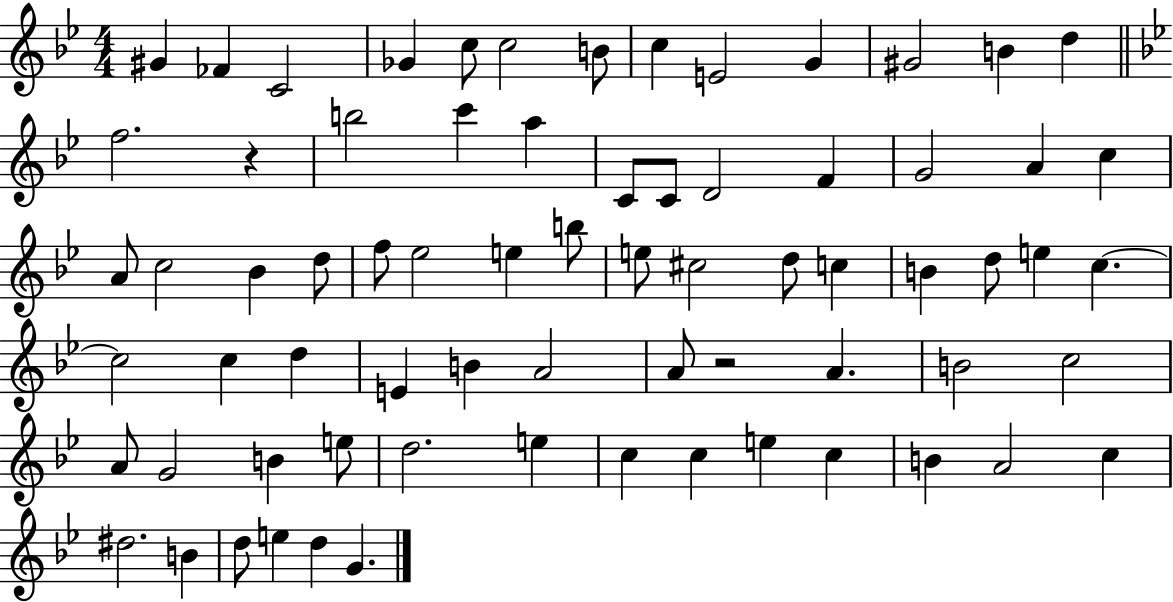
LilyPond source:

{
  \clef treble
  \numericTimeSignature
  \time 4/4
  \key bes \major
  gis'4 fes'4 c'2 | ges'4 c''8 c''2 b'8 | c''4 e'2 g'4 | gis'2 b'4 d''4 | \break \bar "||" \break \key g \minor f''2. r4 | b''2 c'''4 a''4 | c'8 c'8 d'2 f'4 | g'2 a'4 c''4 | \break a'8 c''2 bes'4 d''8 | f''8 ees''2 e''4 b''8 | e''8 cis''2 d''8 c''4 | b'4 d''8 e''4 c''4.~ | \break c''2 c''4 d''4 | e'4 b'4 a'2 | a'8 r2 a'4. | b'2 c''2 | \break a'8 g'2 b'4 e''8 | d''2. e''4 | c''4 c''4 e''4 c''4 | b'4 a'2 c''4 | \break dis''2. b'4 | d''8 e''4 d''4 g'4. | \bar "|."
}